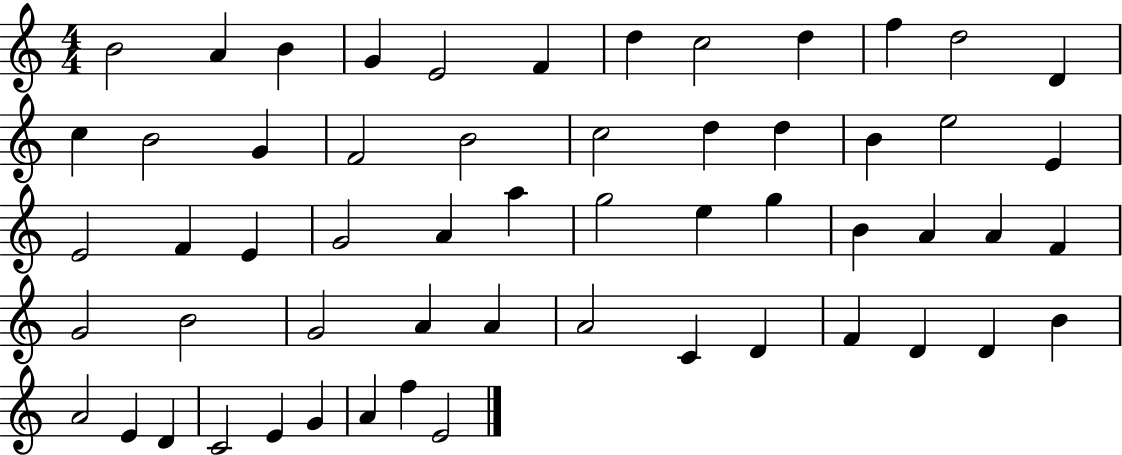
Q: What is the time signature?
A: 4/4